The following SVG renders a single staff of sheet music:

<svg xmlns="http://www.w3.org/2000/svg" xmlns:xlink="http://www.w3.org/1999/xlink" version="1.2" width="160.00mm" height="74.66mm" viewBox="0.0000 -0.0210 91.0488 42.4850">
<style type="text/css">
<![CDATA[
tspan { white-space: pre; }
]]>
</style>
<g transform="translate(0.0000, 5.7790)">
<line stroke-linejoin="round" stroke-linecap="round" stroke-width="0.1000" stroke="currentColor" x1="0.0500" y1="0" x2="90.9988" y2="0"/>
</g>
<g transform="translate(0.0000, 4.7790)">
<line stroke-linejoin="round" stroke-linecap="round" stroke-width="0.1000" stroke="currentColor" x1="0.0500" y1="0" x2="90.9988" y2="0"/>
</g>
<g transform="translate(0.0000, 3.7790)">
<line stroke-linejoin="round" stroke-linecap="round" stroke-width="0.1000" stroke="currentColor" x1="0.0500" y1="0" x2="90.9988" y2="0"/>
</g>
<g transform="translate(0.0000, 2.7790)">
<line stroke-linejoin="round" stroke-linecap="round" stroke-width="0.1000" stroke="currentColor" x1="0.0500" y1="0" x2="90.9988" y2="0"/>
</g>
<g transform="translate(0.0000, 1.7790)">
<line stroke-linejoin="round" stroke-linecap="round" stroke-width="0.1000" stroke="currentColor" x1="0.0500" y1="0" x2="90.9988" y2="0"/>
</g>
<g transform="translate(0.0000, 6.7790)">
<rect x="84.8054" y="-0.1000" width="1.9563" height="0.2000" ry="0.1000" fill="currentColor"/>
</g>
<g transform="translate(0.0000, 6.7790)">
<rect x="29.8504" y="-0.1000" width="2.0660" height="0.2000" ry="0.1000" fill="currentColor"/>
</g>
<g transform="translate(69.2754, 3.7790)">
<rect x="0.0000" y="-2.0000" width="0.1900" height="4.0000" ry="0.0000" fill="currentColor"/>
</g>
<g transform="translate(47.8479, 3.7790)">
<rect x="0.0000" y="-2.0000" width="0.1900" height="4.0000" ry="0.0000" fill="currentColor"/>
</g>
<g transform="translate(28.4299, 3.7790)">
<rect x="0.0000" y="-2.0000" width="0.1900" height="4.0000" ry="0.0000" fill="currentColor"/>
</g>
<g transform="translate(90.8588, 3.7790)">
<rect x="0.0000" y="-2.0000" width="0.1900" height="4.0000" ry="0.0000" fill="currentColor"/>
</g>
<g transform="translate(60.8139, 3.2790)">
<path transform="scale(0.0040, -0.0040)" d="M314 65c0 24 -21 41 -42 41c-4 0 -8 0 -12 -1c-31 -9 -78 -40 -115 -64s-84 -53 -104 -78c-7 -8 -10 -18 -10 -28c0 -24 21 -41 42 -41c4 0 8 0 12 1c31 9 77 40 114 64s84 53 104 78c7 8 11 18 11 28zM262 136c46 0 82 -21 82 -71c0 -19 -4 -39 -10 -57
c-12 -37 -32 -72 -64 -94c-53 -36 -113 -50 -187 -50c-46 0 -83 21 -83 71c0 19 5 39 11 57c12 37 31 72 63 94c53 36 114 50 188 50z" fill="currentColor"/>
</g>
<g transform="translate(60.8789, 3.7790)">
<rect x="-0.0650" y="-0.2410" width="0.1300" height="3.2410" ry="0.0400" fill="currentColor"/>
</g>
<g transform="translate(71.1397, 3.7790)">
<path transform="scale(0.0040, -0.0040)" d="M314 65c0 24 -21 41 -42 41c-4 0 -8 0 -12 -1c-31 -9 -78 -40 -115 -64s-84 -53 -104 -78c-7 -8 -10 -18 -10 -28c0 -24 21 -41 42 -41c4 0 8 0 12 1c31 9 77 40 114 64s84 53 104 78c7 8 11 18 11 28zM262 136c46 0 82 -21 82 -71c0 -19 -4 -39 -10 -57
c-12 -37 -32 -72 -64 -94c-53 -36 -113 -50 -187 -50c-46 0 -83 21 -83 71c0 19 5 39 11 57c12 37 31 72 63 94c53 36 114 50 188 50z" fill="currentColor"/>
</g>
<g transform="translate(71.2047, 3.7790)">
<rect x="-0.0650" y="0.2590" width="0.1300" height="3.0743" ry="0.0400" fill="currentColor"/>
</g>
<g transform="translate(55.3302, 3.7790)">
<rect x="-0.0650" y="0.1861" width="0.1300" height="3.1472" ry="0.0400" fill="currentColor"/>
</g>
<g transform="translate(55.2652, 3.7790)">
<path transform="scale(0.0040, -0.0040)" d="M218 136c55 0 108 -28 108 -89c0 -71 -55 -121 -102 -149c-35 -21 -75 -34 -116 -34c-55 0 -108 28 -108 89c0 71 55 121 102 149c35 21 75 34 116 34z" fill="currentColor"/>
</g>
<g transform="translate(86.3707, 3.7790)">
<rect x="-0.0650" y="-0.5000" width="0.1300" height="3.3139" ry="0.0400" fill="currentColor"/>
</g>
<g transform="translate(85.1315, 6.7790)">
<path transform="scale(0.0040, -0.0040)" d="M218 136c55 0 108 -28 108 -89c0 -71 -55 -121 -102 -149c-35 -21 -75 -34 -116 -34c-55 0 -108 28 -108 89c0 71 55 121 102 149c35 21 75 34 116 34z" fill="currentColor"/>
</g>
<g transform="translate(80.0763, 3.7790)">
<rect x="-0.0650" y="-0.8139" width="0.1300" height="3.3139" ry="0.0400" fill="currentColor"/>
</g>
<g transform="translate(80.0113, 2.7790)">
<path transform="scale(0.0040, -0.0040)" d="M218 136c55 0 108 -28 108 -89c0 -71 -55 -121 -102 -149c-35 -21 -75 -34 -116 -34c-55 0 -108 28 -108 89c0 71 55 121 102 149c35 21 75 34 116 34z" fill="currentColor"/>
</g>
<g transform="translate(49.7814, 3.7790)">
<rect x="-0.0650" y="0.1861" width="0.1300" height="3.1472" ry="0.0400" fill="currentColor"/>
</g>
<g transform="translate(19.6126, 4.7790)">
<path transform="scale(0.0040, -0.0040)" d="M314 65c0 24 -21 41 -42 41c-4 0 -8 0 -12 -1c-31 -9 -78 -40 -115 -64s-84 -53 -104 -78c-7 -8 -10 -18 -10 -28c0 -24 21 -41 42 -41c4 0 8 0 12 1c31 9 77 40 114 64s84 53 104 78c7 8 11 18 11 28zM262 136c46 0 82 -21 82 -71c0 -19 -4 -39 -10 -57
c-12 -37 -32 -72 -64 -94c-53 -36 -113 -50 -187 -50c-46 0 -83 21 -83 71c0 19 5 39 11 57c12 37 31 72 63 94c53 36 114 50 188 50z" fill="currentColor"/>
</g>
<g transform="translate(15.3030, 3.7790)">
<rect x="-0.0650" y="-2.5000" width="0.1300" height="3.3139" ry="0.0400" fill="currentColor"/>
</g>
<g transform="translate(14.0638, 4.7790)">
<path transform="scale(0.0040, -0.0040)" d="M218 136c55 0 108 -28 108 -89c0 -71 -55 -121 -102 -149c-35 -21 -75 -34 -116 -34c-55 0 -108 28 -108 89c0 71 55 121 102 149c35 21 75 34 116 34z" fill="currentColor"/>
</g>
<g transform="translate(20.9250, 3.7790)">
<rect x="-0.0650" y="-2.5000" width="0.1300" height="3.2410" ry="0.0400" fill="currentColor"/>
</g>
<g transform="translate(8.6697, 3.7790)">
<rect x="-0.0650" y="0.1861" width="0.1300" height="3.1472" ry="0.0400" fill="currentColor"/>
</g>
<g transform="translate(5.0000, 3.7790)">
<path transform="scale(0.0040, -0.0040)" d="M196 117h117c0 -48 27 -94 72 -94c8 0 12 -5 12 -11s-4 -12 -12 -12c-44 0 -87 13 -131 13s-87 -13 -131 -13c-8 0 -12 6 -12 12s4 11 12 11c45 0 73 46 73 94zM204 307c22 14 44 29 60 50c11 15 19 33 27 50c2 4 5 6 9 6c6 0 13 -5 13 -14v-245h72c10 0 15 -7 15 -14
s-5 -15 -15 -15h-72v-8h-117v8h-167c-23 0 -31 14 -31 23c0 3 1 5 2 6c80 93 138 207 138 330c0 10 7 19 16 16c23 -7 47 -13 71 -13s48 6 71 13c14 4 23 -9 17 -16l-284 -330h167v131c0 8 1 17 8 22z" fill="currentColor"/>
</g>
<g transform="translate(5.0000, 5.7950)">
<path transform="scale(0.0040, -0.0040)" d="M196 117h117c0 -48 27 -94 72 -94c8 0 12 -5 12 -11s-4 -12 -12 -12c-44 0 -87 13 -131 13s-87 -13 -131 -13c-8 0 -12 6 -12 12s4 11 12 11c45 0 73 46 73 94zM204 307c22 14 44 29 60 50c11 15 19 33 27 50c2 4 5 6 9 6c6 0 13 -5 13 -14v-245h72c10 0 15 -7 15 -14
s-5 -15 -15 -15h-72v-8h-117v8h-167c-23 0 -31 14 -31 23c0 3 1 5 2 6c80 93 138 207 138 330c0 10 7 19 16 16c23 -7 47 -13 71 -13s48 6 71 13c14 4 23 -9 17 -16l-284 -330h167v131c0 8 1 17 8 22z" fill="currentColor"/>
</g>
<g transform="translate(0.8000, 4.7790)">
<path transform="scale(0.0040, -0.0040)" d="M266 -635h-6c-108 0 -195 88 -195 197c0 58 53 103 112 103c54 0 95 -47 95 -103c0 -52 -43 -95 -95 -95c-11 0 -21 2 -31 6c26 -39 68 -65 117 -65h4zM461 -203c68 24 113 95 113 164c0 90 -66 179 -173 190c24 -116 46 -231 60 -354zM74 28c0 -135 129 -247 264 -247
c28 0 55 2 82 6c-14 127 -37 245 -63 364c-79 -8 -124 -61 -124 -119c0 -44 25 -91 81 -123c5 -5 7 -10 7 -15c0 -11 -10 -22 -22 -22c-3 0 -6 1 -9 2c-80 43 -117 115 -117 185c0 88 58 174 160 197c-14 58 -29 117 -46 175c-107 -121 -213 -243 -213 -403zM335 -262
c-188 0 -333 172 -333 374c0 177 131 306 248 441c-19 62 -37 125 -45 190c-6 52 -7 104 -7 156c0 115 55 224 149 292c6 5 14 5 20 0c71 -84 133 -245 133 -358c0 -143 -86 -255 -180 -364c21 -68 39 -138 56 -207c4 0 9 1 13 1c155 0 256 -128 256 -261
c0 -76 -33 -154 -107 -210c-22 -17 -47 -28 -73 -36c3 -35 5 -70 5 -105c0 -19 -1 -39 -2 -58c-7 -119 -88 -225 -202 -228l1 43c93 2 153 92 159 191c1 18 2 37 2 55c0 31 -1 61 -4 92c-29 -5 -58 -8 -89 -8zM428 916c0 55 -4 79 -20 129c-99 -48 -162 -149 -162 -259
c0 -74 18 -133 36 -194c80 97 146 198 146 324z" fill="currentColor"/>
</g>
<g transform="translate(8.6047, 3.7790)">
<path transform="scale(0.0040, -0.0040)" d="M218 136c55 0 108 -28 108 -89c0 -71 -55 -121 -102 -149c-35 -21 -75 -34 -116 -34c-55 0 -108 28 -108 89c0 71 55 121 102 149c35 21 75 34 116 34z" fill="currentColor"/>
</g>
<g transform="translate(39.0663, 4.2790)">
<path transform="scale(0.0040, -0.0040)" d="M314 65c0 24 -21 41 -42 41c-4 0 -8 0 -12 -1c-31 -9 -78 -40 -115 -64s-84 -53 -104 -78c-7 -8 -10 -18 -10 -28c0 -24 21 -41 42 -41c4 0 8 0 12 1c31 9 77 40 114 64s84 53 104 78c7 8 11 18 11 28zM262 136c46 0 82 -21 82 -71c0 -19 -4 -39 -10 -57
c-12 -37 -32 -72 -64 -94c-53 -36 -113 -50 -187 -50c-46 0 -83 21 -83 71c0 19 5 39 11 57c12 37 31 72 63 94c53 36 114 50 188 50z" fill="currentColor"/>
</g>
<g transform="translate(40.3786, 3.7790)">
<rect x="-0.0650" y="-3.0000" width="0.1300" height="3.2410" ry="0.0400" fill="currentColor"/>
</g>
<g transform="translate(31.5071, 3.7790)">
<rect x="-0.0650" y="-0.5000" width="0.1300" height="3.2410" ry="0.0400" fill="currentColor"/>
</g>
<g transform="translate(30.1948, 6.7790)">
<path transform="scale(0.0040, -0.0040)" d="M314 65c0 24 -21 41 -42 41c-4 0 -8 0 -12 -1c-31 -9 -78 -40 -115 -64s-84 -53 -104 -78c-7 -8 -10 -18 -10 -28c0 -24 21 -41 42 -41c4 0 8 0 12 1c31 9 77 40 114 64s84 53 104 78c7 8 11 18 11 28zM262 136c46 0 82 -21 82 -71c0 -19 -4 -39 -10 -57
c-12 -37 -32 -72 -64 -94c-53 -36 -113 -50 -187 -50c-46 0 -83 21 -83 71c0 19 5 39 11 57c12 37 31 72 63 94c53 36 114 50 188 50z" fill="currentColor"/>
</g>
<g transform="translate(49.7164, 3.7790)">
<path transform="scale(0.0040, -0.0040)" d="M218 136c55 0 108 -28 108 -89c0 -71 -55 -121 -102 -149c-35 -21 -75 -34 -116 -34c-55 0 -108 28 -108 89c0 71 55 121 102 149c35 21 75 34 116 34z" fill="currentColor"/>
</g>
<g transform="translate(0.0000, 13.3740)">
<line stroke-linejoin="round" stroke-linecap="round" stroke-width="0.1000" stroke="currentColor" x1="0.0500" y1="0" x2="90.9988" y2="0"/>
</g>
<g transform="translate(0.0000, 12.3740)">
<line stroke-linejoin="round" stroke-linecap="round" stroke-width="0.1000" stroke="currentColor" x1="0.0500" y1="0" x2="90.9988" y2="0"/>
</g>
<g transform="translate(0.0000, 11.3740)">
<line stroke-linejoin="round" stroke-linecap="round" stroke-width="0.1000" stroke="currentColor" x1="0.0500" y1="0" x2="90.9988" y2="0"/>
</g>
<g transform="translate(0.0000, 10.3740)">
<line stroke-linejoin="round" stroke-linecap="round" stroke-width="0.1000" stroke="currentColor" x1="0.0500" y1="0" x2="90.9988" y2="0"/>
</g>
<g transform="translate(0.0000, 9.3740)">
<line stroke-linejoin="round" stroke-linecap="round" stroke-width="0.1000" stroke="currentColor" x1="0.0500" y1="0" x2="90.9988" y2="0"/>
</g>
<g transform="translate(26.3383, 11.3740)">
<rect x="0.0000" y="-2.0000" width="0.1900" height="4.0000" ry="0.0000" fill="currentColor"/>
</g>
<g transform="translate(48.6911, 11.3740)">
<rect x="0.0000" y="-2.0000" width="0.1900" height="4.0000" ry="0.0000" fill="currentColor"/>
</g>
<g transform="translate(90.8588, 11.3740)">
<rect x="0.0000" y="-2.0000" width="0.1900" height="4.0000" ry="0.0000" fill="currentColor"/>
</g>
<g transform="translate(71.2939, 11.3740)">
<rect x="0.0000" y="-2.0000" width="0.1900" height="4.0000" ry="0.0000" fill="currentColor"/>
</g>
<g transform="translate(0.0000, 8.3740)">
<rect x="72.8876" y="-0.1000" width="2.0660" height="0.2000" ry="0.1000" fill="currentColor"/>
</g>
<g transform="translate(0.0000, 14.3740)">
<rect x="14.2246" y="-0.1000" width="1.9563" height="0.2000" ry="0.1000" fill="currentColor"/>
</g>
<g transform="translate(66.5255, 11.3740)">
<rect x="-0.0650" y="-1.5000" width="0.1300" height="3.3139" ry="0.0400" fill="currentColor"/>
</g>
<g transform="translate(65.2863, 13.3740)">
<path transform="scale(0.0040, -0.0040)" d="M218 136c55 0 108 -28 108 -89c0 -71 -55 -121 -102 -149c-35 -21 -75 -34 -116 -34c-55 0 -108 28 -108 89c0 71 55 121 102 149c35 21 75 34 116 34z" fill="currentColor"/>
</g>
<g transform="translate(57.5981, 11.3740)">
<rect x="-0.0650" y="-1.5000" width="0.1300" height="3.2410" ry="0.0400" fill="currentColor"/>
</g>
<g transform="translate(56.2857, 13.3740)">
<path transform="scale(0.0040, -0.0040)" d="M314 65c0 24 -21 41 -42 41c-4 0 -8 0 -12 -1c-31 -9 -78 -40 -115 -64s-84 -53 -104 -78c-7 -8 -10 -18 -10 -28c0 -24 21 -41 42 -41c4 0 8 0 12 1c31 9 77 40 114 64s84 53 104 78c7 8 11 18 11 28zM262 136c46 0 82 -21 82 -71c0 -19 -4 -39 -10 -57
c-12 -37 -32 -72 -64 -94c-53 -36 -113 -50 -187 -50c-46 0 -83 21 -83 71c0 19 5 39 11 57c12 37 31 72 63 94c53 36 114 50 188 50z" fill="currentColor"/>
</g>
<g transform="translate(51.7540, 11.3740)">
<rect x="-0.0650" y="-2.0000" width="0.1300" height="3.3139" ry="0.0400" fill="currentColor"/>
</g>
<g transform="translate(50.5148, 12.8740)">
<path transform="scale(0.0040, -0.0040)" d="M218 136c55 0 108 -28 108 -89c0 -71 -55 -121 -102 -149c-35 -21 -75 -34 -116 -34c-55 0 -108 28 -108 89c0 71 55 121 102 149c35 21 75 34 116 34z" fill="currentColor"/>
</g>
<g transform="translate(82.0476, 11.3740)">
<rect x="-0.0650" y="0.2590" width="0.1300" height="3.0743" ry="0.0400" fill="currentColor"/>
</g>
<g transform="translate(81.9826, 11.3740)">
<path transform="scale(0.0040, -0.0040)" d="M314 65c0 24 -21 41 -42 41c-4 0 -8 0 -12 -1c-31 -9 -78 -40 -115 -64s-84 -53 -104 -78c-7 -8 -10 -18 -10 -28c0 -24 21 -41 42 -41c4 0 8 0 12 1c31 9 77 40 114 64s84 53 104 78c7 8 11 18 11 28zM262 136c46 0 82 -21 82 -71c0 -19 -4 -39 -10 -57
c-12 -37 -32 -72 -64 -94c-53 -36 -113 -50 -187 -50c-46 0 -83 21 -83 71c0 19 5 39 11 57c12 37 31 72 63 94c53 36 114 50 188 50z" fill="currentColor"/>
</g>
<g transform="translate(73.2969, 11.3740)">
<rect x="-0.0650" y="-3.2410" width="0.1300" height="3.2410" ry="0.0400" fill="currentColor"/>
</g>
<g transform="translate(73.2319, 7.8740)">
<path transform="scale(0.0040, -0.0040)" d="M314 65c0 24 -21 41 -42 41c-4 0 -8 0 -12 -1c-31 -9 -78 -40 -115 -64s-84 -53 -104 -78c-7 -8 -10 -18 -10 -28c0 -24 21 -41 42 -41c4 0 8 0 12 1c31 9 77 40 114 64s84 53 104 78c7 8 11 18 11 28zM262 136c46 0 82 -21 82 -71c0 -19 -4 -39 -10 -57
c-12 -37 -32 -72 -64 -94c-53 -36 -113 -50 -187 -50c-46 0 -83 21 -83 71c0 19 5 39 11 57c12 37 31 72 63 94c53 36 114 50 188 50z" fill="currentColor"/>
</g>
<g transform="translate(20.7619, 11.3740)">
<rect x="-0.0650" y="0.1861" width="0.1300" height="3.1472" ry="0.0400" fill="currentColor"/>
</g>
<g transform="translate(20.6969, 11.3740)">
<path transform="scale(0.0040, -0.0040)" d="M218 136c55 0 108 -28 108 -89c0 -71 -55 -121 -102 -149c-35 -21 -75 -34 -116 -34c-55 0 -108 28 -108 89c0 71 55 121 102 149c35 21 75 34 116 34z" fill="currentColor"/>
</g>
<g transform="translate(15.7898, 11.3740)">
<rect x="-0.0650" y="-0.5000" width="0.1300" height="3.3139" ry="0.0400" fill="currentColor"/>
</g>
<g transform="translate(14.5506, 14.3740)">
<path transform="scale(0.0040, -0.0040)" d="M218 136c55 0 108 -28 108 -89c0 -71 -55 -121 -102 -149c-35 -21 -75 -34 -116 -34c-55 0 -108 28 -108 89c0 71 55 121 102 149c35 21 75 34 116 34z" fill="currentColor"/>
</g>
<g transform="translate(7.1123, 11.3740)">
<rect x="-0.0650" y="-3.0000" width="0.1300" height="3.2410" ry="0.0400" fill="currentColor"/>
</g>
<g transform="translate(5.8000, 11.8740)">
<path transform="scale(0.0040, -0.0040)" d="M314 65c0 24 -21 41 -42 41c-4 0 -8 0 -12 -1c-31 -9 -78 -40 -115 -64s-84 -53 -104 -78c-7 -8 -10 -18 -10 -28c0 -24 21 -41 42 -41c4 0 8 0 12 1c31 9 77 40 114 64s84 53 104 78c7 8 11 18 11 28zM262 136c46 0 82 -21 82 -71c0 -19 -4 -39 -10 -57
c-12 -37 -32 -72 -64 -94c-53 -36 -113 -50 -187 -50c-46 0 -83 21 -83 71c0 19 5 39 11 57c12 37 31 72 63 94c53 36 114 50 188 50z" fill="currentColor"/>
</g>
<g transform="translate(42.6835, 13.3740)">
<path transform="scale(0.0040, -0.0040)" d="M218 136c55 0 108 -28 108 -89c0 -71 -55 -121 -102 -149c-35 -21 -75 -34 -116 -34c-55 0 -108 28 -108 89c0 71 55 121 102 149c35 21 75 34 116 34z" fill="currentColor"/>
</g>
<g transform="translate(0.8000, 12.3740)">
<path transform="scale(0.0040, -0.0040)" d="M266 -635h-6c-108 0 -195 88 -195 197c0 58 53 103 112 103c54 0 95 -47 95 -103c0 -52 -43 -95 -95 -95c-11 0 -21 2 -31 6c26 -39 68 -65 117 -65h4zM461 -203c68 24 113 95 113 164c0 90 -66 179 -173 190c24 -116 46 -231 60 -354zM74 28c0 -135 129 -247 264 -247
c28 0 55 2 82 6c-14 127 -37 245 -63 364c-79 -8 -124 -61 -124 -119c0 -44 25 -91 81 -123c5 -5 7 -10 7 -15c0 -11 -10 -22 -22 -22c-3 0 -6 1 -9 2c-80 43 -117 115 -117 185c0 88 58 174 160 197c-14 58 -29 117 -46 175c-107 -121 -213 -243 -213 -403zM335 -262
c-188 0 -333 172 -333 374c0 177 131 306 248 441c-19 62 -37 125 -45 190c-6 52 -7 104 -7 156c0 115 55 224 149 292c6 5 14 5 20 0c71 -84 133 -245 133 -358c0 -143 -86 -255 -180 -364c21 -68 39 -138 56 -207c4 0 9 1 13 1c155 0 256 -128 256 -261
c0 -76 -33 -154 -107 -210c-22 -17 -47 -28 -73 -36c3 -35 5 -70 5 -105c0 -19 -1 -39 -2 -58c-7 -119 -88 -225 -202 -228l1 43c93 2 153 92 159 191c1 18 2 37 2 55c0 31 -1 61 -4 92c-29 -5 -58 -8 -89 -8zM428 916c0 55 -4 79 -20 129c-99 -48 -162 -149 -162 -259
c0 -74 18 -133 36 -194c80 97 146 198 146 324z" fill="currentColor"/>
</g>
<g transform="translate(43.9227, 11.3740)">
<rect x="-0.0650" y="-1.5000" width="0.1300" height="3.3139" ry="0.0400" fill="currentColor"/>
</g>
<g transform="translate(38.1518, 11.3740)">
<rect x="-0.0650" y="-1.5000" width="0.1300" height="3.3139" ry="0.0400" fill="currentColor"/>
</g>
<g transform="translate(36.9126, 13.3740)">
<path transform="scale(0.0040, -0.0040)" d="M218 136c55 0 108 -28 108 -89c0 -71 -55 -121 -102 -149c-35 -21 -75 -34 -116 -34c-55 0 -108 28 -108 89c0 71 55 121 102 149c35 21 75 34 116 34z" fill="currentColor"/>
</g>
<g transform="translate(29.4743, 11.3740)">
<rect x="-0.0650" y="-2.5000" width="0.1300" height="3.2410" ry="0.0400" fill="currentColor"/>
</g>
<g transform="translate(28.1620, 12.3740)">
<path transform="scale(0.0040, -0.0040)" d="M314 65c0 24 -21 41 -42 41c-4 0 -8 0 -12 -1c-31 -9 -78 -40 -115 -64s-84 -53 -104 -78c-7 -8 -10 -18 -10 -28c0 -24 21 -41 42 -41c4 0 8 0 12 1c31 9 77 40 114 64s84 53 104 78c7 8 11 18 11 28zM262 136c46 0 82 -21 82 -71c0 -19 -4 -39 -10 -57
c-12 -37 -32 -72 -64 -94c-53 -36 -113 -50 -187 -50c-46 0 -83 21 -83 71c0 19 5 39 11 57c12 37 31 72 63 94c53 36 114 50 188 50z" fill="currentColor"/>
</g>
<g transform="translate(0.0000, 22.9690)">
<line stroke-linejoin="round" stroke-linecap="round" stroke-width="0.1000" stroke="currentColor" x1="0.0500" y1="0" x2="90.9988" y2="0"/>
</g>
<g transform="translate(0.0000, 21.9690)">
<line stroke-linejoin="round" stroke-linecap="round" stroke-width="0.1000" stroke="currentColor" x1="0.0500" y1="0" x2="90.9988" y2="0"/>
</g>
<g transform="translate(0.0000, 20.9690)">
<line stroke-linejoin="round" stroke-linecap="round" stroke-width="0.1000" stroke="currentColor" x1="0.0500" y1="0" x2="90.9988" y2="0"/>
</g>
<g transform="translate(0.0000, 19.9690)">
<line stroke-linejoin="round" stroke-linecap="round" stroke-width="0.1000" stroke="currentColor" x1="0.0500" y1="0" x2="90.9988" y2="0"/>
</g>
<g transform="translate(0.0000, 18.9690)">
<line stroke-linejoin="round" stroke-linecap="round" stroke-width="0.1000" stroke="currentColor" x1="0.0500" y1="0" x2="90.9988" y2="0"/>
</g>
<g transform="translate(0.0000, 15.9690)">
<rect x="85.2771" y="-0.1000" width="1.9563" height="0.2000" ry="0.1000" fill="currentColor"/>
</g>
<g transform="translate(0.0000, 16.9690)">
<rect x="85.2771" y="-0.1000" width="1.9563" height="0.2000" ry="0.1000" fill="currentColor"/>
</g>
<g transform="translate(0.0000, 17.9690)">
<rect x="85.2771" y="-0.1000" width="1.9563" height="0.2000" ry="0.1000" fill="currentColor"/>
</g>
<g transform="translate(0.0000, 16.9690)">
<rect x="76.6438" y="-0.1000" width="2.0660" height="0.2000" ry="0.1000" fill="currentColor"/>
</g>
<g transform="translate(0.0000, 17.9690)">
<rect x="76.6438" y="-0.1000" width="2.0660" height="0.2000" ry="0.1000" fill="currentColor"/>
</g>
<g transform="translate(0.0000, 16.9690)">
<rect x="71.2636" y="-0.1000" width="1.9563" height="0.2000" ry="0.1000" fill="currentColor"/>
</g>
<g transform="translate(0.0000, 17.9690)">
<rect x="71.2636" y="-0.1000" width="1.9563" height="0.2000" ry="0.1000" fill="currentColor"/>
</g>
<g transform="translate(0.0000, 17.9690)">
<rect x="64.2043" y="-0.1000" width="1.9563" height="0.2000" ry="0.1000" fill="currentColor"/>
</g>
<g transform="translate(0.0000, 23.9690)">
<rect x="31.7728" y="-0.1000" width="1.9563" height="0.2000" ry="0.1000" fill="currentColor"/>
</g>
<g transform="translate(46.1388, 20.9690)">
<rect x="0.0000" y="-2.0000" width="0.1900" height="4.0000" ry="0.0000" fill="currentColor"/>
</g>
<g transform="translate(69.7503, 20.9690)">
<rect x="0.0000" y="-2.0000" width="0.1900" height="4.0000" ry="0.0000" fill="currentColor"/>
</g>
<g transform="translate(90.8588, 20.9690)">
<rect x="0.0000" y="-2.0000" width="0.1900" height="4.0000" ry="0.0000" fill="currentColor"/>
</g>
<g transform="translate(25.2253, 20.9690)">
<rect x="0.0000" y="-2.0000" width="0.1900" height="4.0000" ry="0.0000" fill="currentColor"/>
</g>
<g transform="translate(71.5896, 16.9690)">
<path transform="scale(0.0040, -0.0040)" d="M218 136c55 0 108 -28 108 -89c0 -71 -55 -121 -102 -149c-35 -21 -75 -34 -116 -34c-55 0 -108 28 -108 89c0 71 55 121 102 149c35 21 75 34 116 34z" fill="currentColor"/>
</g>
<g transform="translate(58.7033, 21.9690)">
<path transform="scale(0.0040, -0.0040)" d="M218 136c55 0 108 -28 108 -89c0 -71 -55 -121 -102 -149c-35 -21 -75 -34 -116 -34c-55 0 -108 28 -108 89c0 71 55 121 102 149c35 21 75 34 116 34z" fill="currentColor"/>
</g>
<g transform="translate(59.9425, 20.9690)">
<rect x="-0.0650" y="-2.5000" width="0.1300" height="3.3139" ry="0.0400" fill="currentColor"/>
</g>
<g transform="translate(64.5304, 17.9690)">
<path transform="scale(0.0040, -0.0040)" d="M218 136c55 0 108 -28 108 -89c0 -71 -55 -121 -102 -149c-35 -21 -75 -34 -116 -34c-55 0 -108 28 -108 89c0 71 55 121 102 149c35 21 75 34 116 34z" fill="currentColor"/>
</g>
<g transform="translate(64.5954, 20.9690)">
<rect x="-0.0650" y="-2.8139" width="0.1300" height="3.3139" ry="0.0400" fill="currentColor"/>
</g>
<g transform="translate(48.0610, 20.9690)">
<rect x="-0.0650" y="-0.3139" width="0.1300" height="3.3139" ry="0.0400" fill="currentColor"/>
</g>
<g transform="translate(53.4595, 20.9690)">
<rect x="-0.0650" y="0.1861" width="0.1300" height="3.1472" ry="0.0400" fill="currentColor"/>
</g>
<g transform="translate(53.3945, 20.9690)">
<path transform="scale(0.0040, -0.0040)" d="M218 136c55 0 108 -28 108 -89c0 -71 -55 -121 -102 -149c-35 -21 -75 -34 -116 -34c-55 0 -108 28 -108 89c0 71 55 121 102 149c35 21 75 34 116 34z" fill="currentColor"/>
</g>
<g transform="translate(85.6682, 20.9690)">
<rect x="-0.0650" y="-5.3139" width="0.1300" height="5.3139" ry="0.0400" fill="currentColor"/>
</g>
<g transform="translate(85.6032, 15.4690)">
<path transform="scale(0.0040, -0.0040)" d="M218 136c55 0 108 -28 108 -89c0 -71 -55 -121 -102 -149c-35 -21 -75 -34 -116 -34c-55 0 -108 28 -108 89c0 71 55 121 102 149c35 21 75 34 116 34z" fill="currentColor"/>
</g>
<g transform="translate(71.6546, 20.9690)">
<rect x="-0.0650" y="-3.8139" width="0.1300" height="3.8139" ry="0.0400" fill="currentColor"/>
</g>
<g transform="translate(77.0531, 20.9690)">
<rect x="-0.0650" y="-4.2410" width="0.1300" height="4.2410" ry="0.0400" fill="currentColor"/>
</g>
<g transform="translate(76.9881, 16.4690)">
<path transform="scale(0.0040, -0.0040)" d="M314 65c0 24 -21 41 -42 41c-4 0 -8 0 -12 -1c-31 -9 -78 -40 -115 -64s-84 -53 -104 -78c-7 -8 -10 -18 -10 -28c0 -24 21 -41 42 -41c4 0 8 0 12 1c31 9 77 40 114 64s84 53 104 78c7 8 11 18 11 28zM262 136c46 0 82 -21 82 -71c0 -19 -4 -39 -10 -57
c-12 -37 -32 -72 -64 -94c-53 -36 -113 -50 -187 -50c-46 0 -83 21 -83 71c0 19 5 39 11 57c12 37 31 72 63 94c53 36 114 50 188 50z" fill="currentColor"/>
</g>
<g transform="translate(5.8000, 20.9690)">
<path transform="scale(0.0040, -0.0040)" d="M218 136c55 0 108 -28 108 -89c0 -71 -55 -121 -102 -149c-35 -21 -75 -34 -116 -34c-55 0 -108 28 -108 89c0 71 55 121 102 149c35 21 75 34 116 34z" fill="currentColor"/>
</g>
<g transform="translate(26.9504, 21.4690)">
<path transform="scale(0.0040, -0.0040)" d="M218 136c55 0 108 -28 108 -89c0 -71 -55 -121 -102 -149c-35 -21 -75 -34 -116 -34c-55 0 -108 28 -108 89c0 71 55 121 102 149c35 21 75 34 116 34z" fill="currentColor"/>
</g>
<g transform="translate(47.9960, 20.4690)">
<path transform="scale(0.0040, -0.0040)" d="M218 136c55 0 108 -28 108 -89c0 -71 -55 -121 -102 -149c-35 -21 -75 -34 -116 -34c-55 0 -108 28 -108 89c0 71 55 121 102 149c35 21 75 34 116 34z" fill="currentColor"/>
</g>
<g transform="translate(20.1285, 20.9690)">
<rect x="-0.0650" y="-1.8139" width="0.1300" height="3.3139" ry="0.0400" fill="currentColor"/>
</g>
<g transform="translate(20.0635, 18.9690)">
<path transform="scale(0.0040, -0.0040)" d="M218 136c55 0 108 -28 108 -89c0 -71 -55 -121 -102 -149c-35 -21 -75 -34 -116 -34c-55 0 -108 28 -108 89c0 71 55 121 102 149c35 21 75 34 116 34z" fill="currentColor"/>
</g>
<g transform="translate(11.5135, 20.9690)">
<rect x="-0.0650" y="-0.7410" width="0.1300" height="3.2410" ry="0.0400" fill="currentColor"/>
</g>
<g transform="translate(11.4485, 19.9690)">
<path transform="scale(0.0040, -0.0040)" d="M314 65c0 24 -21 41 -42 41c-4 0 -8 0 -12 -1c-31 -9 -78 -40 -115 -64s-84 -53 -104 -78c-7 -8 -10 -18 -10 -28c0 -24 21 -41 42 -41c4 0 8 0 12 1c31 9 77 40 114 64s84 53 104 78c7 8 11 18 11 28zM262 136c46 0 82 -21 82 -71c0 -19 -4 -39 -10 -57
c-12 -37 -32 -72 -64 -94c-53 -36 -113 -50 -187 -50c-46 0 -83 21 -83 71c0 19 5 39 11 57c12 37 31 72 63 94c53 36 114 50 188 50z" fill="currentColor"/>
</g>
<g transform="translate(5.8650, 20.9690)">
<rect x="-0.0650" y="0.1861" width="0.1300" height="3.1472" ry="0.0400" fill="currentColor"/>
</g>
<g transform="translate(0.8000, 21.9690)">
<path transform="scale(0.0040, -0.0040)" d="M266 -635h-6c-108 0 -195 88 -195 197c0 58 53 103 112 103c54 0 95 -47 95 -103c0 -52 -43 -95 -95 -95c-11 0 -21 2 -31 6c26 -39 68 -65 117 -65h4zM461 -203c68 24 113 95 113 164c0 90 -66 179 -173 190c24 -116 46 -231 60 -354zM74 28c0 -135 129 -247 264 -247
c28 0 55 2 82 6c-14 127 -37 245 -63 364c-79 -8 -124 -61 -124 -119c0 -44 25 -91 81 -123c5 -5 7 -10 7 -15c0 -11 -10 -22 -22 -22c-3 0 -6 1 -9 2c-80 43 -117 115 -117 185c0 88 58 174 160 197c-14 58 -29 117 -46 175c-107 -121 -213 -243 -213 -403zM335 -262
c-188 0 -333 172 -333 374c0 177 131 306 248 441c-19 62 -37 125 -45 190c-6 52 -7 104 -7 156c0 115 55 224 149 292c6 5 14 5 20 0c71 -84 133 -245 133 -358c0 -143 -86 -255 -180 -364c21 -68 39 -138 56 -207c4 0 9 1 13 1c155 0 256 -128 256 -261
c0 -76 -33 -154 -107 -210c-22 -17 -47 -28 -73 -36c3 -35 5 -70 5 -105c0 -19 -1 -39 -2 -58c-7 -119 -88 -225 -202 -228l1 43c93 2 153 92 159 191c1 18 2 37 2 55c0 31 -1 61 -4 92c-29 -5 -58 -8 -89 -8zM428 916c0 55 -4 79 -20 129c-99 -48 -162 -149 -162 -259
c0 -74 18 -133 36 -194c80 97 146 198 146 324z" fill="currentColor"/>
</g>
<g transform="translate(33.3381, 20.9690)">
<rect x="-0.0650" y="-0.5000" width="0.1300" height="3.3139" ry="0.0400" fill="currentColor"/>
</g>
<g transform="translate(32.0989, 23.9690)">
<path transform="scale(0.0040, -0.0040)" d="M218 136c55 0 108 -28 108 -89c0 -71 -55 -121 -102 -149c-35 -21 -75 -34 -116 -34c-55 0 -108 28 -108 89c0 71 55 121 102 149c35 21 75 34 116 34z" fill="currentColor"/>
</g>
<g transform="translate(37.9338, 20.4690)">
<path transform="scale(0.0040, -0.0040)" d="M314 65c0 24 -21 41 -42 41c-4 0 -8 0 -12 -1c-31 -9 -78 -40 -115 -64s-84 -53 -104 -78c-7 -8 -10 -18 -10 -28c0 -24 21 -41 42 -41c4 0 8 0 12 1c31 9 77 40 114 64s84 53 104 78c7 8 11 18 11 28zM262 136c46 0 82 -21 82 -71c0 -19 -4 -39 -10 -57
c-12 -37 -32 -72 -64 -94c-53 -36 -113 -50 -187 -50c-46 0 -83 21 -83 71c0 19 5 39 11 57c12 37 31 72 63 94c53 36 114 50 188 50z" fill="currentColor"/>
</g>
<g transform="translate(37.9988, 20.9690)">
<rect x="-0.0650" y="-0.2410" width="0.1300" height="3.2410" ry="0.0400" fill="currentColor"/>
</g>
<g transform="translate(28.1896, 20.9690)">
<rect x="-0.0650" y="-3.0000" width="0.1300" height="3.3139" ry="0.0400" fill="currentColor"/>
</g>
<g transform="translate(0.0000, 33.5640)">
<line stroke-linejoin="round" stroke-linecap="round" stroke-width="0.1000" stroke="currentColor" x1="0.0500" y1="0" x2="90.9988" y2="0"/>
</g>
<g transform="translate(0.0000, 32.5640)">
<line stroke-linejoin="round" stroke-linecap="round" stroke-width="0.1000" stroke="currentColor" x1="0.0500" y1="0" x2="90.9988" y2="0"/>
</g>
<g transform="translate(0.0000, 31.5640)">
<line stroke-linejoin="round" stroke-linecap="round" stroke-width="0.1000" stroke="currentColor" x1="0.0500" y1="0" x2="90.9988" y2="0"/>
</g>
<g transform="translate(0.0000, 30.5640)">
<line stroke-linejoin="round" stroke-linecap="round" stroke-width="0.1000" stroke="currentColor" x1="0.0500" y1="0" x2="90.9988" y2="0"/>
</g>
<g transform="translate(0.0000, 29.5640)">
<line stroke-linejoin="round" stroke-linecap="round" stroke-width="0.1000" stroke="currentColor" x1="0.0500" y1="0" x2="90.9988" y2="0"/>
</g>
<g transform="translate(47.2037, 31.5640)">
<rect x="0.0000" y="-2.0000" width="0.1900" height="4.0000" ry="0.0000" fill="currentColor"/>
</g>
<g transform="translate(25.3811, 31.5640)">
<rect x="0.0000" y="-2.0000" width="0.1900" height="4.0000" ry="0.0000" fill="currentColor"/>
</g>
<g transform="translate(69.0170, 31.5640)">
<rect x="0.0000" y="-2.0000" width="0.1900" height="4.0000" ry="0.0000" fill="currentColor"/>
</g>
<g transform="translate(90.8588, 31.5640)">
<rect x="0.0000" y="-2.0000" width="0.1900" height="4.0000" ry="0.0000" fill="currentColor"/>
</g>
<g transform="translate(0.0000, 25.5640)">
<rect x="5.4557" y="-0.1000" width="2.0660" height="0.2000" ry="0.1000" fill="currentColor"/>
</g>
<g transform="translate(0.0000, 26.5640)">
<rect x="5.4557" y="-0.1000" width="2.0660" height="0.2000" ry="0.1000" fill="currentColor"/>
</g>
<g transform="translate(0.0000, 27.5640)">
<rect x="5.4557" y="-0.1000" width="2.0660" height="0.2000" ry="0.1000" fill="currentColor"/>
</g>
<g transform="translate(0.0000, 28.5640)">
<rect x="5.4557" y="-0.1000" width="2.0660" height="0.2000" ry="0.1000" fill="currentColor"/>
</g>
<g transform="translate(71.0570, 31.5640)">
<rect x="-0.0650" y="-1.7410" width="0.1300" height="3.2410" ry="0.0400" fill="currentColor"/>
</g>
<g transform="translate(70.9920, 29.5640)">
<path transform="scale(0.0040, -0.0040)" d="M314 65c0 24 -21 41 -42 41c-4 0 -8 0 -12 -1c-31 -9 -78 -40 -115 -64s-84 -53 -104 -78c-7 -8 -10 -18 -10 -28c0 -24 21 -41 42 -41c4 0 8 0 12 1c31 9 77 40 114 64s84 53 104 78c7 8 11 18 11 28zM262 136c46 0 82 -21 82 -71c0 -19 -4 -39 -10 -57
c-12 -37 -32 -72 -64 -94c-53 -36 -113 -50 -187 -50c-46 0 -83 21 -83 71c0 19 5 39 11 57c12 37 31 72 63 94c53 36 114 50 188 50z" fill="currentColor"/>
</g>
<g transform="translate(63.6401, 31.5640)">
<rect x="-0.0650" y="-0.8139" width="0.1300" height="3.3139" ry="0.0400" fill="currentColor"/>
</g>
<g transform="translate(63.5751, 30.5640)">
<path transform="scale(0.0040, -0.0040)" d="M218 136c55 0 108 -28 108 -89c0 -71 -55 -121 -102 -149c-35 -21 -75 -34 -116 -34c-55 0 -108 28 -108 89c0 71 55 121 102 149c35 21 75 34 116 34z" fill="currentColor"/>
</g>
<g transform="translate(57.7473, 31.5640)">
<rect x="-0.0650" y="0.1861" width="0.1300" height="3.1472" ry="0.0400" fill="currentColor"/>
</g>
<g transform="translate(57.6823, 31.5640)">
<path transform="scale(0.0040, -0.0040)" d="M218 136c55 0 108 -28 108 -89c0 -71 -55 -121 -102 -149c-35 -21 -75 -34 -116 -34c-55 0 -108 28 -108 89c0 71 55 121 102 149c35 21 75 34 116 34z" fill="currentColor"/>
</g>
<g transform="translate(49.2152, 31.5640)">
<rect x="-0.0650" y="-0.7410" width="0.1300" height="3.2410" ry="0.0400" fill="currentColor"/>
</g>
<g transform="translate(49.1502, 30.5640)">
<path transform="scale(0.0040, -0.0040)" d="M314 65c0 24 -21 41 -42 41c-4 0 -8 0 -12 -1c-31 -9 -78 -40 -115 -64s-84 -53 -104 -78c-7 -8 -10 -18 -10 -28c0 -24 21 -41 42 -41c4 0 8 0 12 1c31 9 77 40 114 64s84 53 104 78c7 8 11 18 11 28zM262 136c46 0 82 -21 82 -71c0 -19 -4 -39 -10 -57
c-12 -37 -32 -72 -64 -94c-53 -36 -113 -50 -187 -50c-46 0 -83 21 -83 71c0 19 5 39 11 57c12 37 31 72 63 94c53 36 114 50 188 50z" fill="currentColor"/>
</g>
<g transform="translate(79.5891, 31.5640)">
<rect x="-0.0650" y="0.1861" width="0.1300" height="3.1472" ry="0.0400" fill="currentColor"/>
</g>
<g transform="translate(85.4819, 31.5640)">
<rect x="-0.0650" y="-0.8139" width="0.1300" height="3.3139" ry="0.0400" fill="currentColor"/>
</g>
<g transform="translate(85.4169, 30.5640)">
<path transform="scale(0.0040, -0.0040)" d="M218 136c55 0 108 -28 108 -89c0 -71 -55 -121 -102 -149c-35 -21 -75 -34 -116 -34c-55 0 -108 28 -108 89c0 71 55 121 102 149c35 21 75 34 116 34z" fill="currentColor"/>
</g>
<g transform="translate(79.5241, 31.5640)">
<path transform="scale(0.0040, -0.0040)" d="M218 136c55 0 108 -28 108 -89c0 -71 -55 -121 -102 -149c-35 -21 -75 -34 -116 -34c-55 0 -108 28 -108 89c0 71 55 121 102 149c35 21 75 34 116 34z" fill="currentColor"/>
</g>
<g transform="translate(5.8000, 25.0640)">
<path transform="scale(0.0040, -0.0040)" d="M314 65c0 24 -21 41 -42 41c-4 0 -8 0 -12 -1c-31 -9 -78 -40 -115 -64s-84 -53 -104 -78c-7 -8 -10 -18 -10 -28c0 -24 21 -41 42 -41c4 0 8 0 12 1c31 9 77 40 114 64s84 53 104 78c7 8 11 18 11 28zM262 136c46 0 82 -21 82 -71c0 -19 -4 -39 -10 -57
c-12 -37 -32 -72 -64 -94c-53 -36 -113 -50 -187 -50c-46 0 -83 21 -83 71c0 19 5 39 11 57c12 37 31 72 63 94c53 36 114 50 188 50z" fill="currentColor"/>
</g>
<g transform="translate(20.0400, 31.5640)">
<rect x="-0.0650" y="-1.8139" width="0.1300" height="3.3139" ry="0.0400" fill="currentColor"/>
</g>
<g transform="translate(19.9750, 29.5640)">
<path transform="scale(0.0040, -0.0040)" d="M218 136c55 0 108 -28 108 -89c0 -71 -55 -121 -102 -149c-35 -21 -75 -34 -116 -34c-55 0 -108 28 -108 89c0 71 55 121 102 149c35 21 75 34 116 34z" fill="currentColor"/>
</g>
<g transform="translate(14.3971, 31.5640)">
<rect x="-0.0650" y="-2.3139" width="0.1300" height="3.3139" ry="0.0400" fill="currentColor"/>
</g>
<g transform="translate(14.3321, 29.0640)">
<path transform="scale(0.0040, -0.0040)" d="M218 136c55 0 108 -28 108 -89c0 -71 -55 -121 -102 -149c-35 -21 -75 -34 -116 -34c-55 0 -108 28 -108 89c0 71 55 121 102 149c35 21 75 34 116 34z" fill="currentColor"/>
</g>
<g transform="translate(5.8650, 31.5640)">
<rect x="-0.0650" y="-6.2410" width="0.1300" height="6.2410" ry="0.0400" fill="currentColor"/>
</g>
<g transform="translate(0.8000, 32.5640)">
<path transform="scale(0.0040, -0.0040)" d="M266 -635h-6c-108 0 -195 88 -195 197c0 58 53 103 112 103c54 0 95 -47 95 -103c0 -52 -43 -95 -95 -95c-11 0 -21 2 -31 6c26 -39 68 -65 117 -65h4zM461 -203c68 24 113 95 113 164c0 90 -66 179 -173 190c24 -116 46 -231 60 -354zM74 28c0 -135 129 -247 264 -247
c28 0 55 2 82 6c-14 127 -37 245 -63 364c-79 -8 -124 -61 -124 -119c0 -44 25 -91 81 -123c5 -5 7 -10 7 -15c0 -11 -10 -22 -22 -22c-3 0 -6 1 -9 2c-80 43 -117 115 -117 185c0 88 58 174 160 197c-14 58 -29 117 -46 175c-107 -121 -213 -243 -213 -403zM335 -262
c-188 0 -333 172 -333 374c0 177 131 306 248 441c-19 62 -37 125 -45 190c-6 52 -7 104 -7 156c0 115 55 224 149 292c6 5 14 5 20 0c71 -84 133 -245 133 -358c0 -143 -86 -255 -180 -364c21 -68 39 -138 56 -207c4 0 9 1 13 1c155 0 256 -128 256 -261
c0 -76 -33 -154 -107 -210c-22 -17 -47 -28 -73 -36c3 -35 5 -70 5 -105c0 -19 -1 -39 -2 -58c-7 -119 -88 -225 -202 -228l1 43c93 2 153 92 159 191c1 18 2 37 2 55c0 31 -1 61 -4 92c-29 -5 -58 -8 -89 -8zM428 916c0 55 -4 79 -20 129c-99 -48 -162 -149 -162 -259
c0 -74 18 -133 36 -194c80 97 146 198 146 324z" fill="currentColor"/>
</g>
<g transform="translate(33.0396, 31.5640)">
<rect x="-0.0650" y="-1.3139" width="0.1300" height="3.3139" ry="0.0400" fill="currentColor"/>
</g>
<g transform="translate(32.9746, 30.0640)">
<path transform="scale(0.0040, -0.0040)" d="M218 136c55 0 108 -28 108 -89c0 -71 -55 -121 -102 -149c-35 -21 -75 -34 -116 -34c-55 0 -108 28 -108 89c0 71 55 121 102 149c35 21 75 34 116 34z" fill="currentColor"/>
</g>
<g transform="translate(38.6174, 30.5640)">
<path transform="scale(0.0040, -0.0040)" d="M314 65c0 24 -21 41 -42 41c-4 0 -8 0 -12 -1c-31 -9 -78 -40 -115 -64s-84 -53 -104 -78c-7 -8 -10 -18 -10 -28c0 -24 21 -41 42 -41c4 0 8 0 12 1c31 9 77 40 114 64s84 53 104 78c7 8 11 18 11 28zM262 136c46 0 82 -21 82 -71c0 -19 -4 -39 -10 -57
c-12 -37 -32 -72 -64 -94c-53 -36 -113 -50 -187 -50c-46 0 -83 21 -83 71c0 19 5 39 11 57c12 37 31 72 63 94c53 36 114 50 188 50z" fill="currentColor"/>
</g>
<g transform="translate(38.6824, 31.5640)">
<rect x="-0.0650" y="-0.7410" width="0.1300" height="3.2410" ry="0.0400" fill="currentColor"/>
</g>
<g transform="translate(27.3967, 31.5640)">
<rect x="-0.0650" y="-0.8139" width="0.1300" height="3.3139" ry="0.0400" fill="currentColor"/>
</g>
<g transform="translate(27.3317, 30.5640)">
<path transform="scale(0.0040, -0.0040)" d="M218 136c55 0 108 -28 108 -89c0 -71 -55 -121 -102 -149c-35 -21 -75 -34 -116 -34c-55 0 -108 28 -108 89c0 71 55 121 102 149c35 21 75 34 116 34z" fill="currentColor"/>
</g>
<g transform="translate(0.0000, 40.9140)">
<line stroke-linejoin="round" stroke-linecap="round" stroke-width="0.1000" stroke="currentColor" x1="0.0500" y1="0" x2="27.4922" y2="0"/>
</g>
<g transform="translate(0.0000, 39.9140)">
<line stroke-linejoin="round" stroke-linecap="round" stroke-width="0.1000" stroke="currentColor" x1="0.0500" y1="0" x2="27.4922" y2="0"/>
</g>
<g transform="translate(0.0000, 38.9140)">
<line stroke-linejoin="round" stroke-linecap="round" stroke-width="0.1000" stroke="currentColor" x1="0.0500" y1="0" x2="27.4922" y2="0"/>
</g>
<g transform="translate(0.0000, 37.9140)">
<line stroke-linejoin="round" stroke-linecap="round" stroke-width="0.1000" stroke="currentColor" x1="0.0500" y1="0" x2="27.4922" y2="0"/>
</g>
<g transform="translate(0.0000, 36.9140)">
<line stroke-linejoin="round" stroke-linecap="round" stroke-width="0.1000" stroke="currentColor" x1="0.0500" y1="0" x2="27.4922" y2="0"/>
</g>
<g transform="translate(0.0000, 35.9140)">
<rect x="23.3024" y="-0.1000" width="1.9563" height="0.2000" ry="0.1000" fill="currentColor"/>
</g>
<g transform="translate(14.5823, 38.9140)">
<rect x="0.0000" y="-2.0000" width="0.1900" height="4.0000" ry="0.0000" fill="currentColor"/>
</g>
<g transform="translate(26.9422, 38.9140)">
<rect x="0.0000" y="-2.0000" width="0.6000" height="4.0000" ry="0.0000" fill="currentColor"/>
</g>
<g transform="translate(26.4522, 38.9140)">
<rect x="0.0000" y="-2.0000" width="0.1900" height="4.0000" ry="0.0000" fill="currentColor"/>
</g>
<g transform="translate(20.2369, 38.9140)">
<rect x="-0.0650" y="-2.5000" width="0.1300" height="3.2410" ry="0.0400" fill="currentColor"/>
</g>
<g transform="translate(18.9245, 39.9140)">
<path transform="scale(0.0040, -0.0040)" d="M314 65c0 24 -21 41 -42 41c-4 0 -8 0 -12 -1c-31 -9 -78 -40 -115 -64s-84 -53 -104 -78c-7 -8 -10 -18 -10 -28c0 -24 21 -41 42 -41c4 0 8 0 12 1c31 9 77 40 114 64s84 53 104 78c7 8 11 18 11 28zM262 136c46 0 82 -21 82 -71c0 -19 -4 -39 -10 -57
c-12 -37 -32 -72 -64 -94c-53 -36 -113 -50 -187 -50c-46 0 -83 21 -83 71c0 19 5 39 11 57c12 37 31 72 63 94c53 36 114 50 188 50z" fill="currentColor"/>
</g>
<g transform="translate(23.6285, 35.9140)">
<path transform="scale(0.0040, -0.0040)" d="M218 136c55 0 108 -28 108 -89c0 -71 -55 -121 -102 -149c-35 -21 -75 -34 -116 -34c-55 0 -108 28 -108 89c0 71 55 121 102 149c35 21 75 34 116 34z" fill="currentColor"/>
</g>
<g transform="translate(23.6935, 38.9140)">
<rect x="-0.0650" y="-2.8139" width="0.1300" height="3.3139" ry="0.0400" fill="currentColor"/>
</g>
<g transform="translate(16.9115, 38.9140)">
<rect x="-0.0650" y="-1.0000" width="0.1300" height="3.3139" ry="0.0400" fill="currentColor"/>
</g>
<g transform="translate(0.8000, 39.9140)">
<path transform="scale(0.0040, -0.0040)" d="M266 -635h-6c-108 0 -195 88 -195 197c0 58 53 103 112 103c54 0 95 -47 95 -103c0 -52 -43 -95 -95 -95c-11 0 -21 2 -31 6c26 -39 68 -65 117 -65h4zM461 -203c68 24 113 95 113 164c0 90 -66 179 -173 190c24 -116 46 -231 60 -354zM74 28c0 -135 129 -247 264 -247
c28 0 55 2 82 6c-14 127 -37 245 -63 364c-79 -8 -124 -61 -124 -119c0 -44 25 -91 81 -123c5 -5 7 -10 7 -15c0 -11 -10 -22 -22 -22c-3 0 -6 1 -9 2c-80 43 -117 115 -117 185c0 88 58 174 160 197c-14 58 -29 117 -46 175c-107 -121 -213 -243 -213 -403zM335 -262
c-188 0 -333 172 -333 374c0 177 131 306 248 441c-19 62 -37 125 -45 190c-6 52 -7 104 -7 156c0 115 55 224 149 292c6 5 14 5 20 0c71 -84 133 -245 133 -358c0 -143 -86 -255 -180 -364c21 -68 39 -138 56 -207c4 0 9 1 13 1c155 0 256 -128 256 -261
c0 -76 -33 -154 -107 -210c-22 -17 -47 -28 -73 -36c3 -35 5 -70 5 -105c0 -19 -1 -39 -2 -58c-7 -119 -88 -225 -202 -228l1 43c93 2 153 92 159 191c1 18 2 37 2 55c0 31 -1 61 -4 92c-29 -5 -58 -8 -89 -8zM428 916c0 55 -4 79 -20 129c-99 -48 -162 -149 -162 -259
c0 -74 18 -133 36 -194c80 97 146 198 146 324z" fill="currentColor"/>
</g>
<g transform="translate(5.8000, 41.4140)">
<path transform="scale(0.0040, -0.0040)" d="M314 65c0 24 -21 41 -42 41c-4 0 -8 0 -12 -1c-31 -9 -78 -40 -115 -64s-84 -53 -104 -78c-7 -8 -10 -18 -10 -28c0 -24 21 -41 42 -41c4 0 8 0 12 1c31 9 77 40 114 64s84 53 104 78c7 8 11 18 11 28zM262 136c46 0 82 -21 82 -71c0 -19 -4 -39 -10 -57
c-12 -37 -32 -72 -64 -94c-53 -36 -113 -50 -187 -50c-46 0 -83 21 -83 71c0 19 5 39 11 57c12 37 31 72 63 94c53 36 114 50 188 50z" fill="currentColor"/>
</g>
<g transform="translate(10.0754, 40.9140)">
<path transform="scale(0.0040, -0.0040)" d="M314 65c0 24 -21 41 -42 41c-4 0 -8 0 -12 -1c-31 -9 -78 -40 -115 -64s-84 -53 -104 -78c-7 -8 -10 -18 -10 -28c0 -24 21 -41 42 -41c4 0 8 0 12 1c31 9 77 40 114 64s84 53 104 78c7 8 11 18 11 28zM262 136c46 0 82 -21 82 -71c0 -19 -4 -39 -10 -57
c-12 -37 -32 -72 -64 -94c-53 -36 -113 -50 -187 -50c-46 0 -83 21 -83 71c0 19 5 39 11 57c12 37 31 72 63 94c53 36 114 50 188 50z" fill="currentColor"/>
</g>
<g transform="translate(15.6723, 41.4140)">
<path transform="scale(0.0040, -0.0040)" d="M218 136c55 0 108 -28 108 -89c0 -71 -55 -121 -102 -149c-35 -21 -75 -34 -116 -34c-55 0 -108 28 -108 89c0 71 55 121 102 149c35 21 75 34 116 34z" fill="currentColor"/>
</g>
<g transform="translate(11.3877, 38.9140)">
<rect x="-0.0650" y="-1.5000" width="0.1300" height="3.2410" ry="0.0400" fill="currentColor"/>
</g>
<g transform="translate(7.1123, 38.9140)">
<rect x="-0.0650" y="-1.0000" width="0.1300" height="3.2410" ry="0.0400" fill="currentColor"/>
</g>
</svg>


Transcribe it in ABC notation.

X:1
T:
M:4/4
L:1/8
K:C
B2 G2 G4 | C4 A4 | B2 B2 c4 | B4 d2 C2 |
A4 C2 B2 | G4 E2 E2 | F2 E4 E2 | b4 B4 |
B2 d4 f2 | A2 C2 c4 | c2 B2 G2 a2 | c'2 d'4 f'2 |
a'4 g2 f2 | d2 e2 d4 | d4 B2 d2 | f4 B2 d2 |
D4 E4 | D2 G4 a2 |]